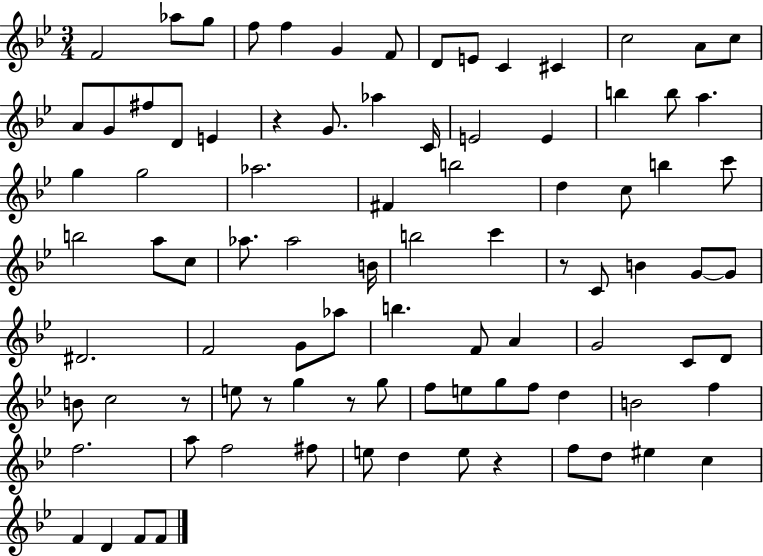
F4/h Ab5/e G5/e F5/e F5/q G4/q F4/e D4/e E4/e C4/q C#4/q C5/h A4/e C5/e A4/e G4/e F#5/e D4/e E4/q R/q G4/e. Ab5/q C4/s E4/h E4/q B5/q B5/e A5/q. G5/q G5/h Ab5/h. F#4/q B5/h D5/q C5/e B5/q C6/e B5/h A5/e C5/e Ab5/e. Ab5/h B4/s B5/h C6/q R/e C4/e B4/q G4/e G4/e D#4/h. F4/h G4/e Ab5/e B5/q. F4/e A4/q G4/h C4/e D4/e B4/e C5/h R/e E5/e R/e G5/q R/e G5/e F5/e E5/e G5/e F5/e D5/q B4/h F5/q F5/h. A5/e F5/h F#5/e E5/e D5/q E5/e R/q F5/e D5/e E#5/q C5/q F4/q D4/q F4/e F4/e